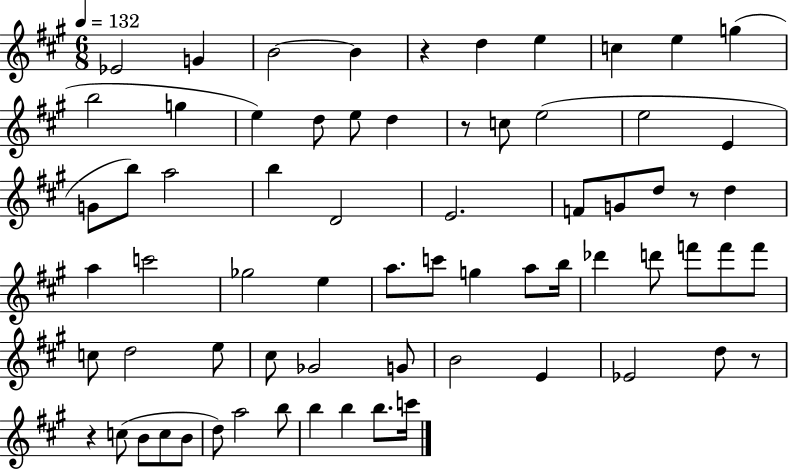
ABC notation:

X:1
T:
M:6/8
L:1/8
Q:1/4=132
K:A
_E4 =G2 | B4- B2 | z2 d2 e2 | =c2 e2 (=g2 |
b4 =g2 | e2) d e d2 | z =c (e4 | e4 E2 |
=G b) a4 | b2 D4 | E6 | =F =G d z d2 |
a2 =c'4 | _g4 e2 | a3/2 =c' =g2 a b/2 | _d'2 =d' =f' =f' =f' |
=c d4 e | c _G4 =G | B4 E2 | _E4 d z |
z2 (=c B =c B | d) a4 b | b2 b2 b3/2 =c'/2 |]